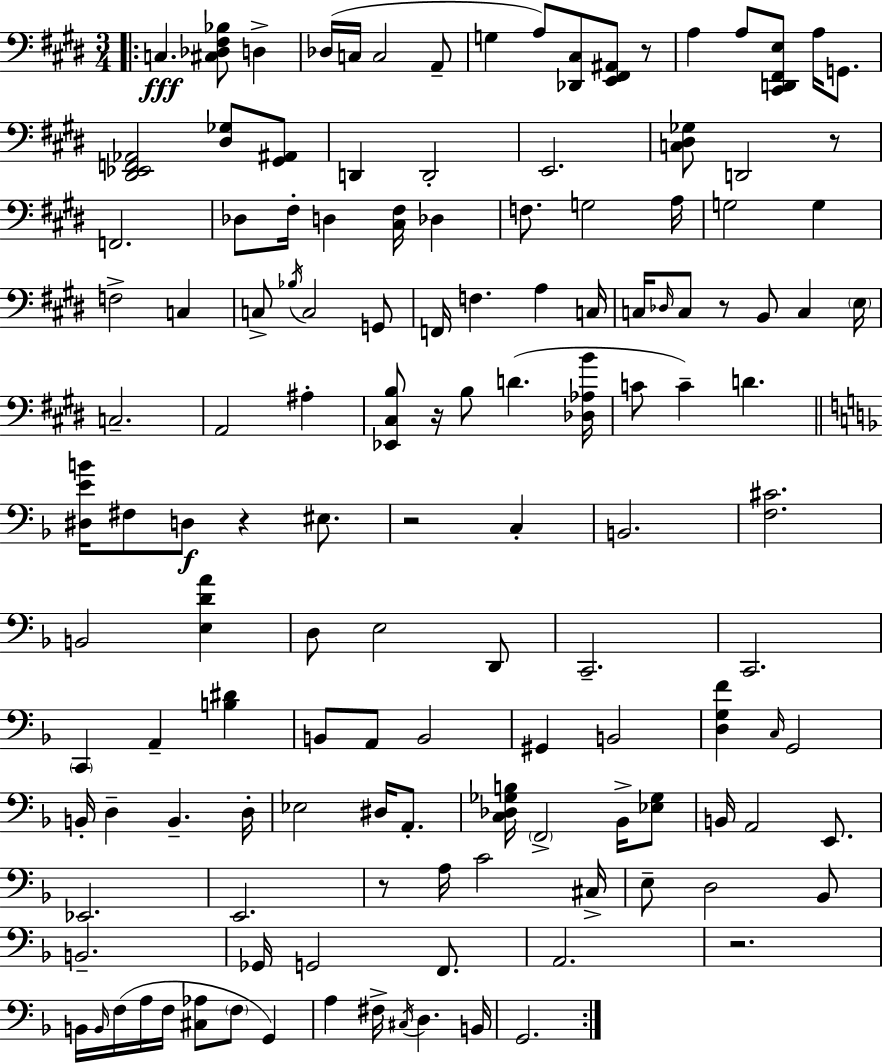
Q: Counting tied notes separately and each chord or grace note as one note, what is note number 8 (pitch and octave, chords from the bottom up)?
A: G3